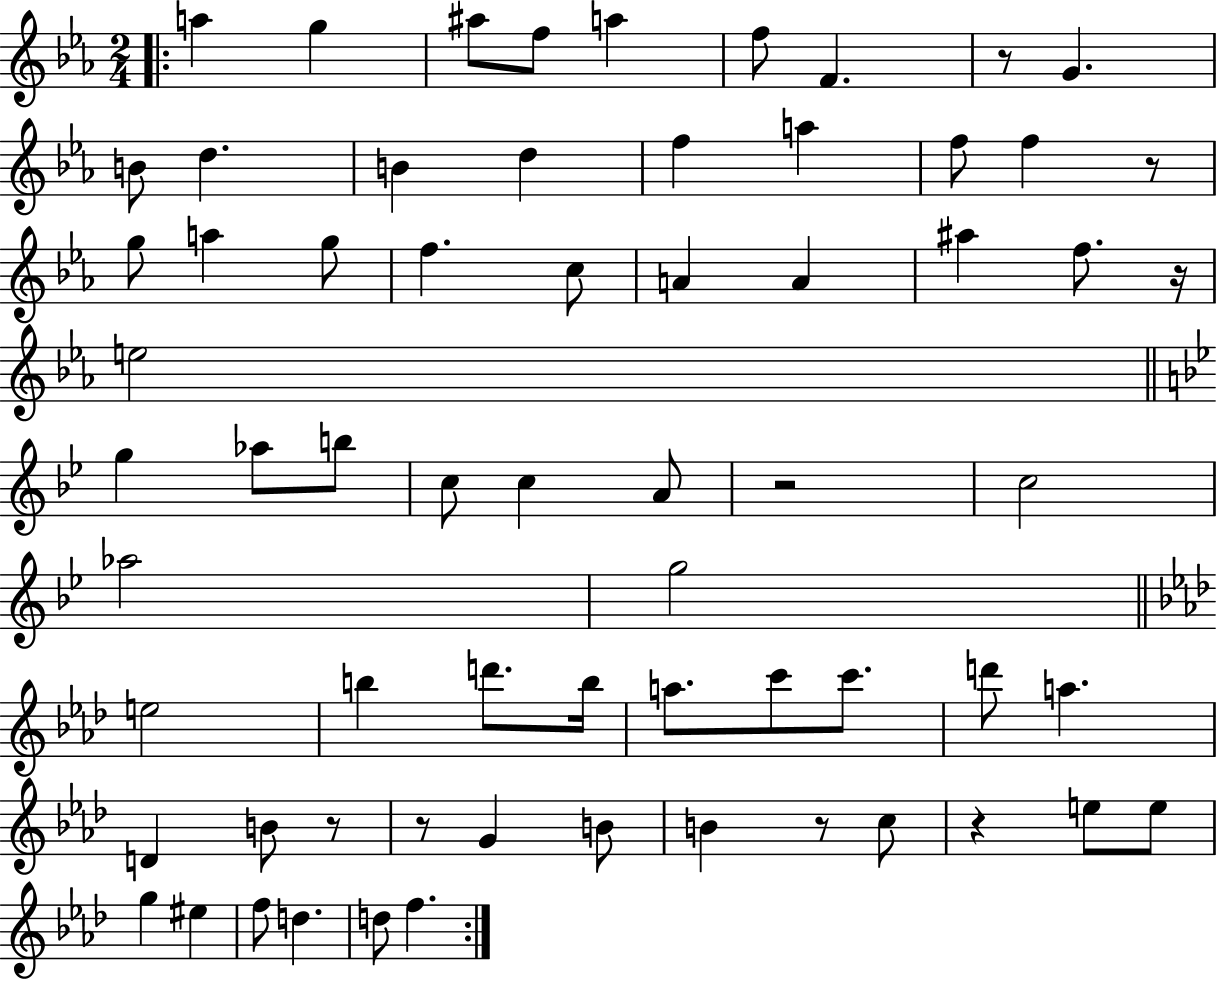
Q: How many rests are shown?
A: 8